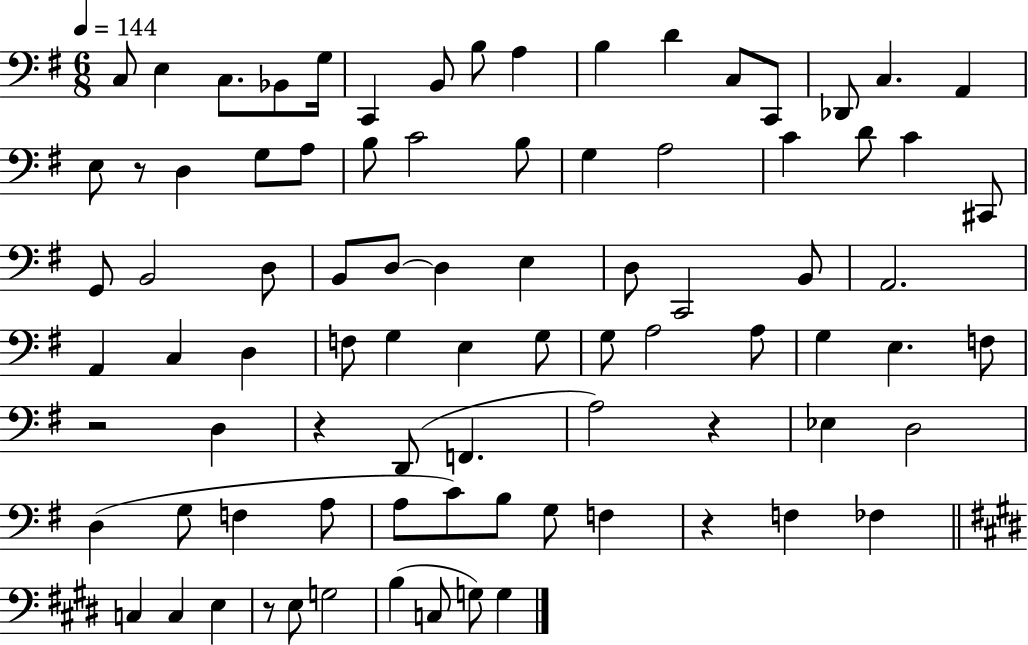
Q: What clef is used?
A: bass